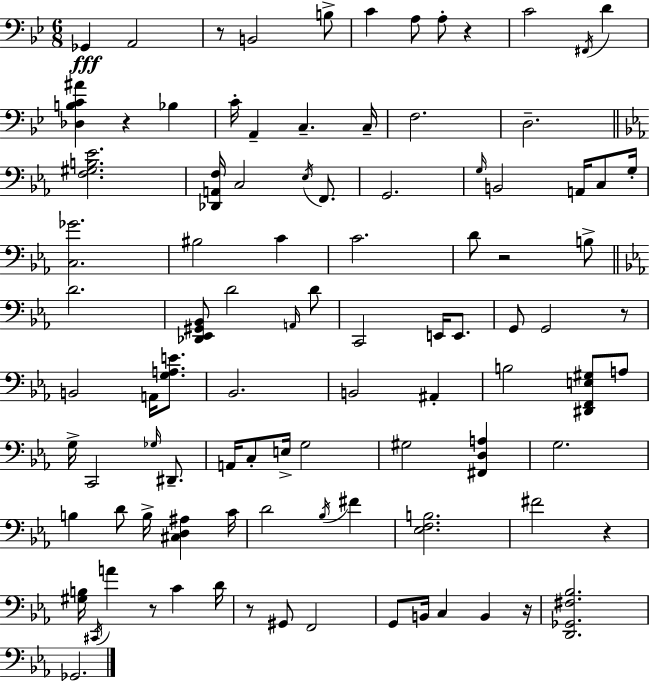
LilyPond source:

{
  \clef bass
  \numericTimeSignature
  \time 6/8
  \key bes \major
  ges,4\fff a,2 | r8 b,2 b8-> | c'4 a8 a8-. r4 | c'2 \acciaccatura { fis,16 } d'4 | \break <des b c' ais'>4 r4 bes4 | c'16-. a,4-- c4.-- c16-- | f2. | d2.-- | \break \bar "||" \break \key c \minor <f gis b ees'>2. | <des, a, f>16 c2 \acciaccatura { ees16 } f,8. | g,2. | \grace { g16 } b,2 a,16 c8 g16-. | \break <c ges'>2. | bis2 c'4 | c'2. | d'8 r2 b8-> | \break \bar "||" \break \key ees \major d'2. | <des, ees, gis, bes,>8 d'2 \grace { a,16 } d'8 | c,2 e,16 e,8. | g,8 g,2 r8 | \break b,2 a,16 <g a e'>8. | bes,2. | b,2 ais,4-. | b2 <dis, f, e gis>8 a8 | \break g16-> c,2 \grace { ges16 } dis,8.-- | a,16 c8-. e16-> g2 | gis2 <fis, d a>4 | g2. | \break b4 d'8 b16-> <cis d ais>4 c'16 | d'2 \acciaccatura { bes16 } fis'4 | <ees f b>2. | fis'2 r4 | \break <gis b>16 \acciaccatura { cis,16 } a'4 r8 c'4 d'16 | r8 gis,8 f,2 | g,8 b,16 c4 b,4 r16 | <d, ges, fis bes>2. | \break ges,2. | \bar "|."
}